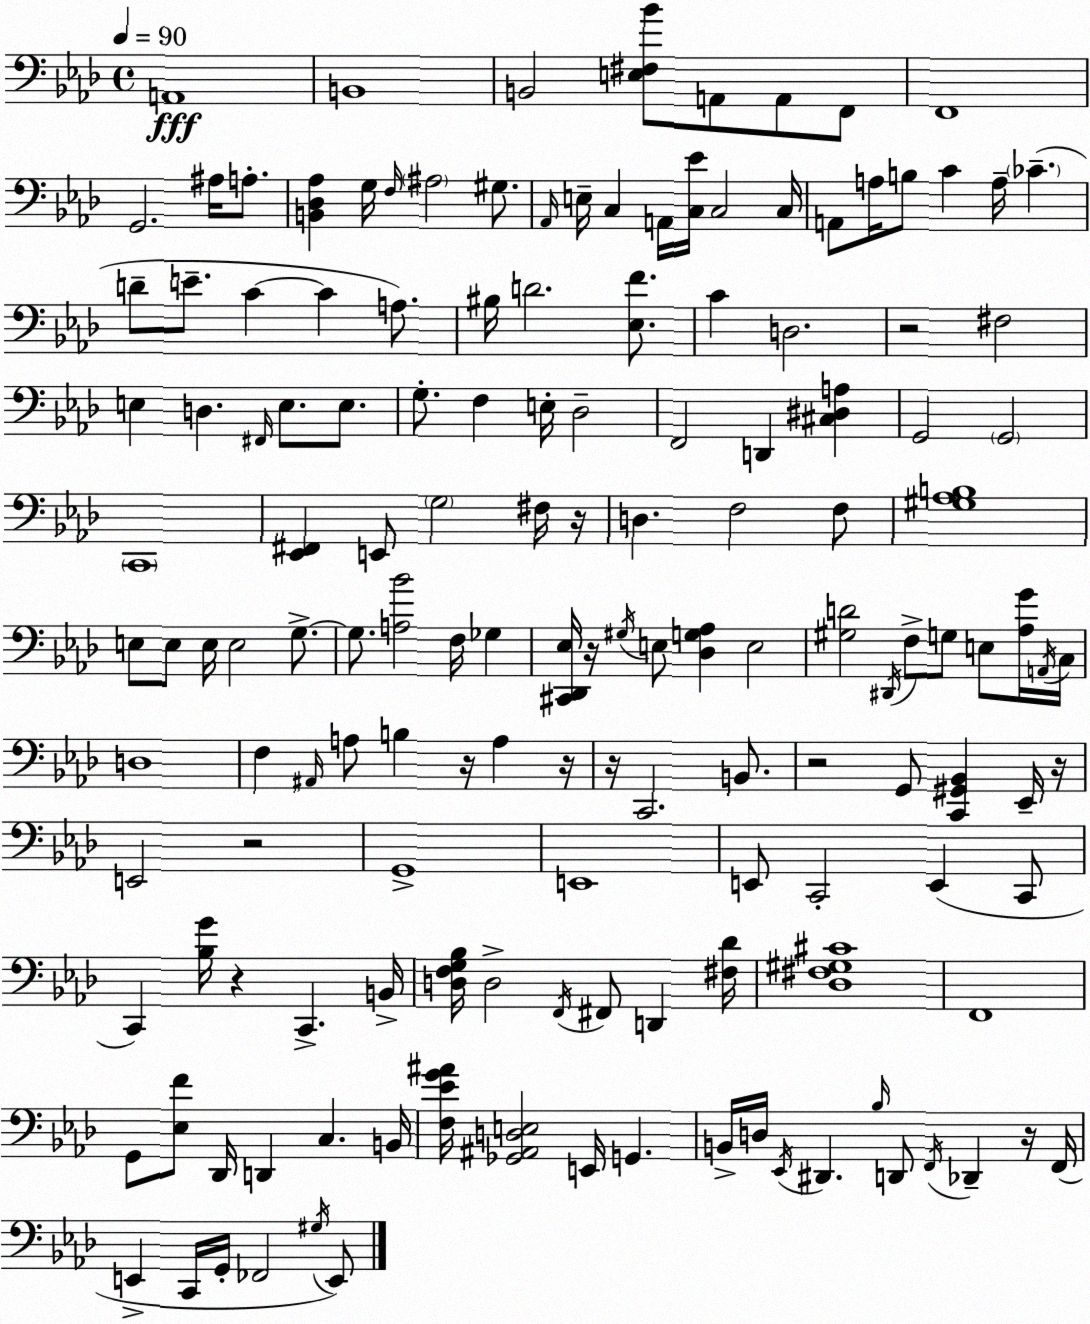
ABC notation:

X:1
T:
M:C
L:1/8
Q:1/4=90
K:Fm clef=bass
!fff!=A,,8 | =B,,8 | =B,,4 [=E,^F,_B] =A,, =A,, =F,, | F,,8 |
G,,6 ^A,/2 .=A,3/2 | [=B,,D,A,]2 G,/2 {F,/2} ^A,4 ^G,3/2 | {A,,/2} !tenuto!=E,/2 C,2 =A,,/2 [C,_E]/2 C,4 C,/2 | =A,, =A,/2 =B, C2 !tenuto!=A,/2 (!tenuto!_C3 |
!tenuto!=D !tenuto!=E3/2 C2- C2 =A,3/2) | ^B,/2 =D6 [E,F]3/2 | C2 =D,6 | z4 ^F,4 |
=E,2 =D,3 {^F,,/2} =E,3/2 =E,3/2 | .G,3/2 F,2 .=E,/2 !tenuto!D,4 | F,,4 =D,,2 [^C,^D,=A,]2 | G,,4 G,,4 |
C,,8 | [E,,^F,,]2 =E,, G,4 ^F,/2 z/2 | =D,3 F,4 F, | [^G,A,=B,]8 |
=E, =E, =E,/2 =E,4 !accent!G,3/2- | G,3/2 [=A,B]4 F,/2 _G,2 | [^C,,D,,E,]/2 z/2 {/^G,/2} =E, [D,=G,A,]2 =E,4 | [^G,=D]4 {/^D,,/2} !accent!F, =G, =E, [A,=G]/2 {/=A,,/2} C,/2 |
=D,8 | F,2 {^A,,/2} =A, =B,2 z/2 =A,2 z/2 | z/2 C,,6 =B,,3/2 | z4 G,, [C,,^G,,B,,]2 !tenuto!E,,/2 z/2 |
=E,,4 z4 | !accent!G,,8 | =E,,8 | =E,, .C,,4 (=E,,2 C,, |
C,,2) [B,G]/2 z2 !accent!C,,3 !accent!=B,,/2 | [=D,F,G,B,]/2 !accent!=D,4 {/F,,/2} ^F,, =D,,2 [^F,_D]/2 | [D,^F,^G,^C]8 | F,,8 |
G,, [E,F] D,,/2 =D,,2 C,3 =B,,/2 | [F,EG^A]/2 [_G,,^A,,=D,=E,]4 =E,,/2 =G,,3 | !accent!=B,,/2 =D,/2 {/E,,/2} ^D,,3 {_B,/2} =D,, {/F,,/2} !tenuto!_D,,2 z/2 (F,,/2 | !accent!=E,,2 C,,/2 .G,,/2 _F,,4 {/^G,/2} =E,,) |]